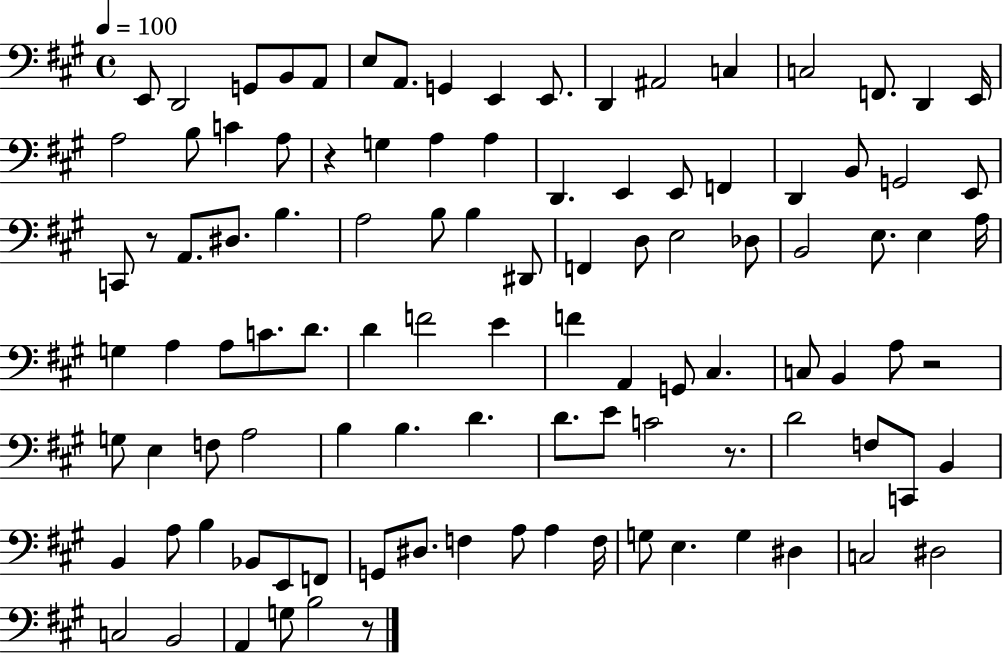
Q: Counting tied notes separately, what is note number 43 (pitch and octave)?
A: E3